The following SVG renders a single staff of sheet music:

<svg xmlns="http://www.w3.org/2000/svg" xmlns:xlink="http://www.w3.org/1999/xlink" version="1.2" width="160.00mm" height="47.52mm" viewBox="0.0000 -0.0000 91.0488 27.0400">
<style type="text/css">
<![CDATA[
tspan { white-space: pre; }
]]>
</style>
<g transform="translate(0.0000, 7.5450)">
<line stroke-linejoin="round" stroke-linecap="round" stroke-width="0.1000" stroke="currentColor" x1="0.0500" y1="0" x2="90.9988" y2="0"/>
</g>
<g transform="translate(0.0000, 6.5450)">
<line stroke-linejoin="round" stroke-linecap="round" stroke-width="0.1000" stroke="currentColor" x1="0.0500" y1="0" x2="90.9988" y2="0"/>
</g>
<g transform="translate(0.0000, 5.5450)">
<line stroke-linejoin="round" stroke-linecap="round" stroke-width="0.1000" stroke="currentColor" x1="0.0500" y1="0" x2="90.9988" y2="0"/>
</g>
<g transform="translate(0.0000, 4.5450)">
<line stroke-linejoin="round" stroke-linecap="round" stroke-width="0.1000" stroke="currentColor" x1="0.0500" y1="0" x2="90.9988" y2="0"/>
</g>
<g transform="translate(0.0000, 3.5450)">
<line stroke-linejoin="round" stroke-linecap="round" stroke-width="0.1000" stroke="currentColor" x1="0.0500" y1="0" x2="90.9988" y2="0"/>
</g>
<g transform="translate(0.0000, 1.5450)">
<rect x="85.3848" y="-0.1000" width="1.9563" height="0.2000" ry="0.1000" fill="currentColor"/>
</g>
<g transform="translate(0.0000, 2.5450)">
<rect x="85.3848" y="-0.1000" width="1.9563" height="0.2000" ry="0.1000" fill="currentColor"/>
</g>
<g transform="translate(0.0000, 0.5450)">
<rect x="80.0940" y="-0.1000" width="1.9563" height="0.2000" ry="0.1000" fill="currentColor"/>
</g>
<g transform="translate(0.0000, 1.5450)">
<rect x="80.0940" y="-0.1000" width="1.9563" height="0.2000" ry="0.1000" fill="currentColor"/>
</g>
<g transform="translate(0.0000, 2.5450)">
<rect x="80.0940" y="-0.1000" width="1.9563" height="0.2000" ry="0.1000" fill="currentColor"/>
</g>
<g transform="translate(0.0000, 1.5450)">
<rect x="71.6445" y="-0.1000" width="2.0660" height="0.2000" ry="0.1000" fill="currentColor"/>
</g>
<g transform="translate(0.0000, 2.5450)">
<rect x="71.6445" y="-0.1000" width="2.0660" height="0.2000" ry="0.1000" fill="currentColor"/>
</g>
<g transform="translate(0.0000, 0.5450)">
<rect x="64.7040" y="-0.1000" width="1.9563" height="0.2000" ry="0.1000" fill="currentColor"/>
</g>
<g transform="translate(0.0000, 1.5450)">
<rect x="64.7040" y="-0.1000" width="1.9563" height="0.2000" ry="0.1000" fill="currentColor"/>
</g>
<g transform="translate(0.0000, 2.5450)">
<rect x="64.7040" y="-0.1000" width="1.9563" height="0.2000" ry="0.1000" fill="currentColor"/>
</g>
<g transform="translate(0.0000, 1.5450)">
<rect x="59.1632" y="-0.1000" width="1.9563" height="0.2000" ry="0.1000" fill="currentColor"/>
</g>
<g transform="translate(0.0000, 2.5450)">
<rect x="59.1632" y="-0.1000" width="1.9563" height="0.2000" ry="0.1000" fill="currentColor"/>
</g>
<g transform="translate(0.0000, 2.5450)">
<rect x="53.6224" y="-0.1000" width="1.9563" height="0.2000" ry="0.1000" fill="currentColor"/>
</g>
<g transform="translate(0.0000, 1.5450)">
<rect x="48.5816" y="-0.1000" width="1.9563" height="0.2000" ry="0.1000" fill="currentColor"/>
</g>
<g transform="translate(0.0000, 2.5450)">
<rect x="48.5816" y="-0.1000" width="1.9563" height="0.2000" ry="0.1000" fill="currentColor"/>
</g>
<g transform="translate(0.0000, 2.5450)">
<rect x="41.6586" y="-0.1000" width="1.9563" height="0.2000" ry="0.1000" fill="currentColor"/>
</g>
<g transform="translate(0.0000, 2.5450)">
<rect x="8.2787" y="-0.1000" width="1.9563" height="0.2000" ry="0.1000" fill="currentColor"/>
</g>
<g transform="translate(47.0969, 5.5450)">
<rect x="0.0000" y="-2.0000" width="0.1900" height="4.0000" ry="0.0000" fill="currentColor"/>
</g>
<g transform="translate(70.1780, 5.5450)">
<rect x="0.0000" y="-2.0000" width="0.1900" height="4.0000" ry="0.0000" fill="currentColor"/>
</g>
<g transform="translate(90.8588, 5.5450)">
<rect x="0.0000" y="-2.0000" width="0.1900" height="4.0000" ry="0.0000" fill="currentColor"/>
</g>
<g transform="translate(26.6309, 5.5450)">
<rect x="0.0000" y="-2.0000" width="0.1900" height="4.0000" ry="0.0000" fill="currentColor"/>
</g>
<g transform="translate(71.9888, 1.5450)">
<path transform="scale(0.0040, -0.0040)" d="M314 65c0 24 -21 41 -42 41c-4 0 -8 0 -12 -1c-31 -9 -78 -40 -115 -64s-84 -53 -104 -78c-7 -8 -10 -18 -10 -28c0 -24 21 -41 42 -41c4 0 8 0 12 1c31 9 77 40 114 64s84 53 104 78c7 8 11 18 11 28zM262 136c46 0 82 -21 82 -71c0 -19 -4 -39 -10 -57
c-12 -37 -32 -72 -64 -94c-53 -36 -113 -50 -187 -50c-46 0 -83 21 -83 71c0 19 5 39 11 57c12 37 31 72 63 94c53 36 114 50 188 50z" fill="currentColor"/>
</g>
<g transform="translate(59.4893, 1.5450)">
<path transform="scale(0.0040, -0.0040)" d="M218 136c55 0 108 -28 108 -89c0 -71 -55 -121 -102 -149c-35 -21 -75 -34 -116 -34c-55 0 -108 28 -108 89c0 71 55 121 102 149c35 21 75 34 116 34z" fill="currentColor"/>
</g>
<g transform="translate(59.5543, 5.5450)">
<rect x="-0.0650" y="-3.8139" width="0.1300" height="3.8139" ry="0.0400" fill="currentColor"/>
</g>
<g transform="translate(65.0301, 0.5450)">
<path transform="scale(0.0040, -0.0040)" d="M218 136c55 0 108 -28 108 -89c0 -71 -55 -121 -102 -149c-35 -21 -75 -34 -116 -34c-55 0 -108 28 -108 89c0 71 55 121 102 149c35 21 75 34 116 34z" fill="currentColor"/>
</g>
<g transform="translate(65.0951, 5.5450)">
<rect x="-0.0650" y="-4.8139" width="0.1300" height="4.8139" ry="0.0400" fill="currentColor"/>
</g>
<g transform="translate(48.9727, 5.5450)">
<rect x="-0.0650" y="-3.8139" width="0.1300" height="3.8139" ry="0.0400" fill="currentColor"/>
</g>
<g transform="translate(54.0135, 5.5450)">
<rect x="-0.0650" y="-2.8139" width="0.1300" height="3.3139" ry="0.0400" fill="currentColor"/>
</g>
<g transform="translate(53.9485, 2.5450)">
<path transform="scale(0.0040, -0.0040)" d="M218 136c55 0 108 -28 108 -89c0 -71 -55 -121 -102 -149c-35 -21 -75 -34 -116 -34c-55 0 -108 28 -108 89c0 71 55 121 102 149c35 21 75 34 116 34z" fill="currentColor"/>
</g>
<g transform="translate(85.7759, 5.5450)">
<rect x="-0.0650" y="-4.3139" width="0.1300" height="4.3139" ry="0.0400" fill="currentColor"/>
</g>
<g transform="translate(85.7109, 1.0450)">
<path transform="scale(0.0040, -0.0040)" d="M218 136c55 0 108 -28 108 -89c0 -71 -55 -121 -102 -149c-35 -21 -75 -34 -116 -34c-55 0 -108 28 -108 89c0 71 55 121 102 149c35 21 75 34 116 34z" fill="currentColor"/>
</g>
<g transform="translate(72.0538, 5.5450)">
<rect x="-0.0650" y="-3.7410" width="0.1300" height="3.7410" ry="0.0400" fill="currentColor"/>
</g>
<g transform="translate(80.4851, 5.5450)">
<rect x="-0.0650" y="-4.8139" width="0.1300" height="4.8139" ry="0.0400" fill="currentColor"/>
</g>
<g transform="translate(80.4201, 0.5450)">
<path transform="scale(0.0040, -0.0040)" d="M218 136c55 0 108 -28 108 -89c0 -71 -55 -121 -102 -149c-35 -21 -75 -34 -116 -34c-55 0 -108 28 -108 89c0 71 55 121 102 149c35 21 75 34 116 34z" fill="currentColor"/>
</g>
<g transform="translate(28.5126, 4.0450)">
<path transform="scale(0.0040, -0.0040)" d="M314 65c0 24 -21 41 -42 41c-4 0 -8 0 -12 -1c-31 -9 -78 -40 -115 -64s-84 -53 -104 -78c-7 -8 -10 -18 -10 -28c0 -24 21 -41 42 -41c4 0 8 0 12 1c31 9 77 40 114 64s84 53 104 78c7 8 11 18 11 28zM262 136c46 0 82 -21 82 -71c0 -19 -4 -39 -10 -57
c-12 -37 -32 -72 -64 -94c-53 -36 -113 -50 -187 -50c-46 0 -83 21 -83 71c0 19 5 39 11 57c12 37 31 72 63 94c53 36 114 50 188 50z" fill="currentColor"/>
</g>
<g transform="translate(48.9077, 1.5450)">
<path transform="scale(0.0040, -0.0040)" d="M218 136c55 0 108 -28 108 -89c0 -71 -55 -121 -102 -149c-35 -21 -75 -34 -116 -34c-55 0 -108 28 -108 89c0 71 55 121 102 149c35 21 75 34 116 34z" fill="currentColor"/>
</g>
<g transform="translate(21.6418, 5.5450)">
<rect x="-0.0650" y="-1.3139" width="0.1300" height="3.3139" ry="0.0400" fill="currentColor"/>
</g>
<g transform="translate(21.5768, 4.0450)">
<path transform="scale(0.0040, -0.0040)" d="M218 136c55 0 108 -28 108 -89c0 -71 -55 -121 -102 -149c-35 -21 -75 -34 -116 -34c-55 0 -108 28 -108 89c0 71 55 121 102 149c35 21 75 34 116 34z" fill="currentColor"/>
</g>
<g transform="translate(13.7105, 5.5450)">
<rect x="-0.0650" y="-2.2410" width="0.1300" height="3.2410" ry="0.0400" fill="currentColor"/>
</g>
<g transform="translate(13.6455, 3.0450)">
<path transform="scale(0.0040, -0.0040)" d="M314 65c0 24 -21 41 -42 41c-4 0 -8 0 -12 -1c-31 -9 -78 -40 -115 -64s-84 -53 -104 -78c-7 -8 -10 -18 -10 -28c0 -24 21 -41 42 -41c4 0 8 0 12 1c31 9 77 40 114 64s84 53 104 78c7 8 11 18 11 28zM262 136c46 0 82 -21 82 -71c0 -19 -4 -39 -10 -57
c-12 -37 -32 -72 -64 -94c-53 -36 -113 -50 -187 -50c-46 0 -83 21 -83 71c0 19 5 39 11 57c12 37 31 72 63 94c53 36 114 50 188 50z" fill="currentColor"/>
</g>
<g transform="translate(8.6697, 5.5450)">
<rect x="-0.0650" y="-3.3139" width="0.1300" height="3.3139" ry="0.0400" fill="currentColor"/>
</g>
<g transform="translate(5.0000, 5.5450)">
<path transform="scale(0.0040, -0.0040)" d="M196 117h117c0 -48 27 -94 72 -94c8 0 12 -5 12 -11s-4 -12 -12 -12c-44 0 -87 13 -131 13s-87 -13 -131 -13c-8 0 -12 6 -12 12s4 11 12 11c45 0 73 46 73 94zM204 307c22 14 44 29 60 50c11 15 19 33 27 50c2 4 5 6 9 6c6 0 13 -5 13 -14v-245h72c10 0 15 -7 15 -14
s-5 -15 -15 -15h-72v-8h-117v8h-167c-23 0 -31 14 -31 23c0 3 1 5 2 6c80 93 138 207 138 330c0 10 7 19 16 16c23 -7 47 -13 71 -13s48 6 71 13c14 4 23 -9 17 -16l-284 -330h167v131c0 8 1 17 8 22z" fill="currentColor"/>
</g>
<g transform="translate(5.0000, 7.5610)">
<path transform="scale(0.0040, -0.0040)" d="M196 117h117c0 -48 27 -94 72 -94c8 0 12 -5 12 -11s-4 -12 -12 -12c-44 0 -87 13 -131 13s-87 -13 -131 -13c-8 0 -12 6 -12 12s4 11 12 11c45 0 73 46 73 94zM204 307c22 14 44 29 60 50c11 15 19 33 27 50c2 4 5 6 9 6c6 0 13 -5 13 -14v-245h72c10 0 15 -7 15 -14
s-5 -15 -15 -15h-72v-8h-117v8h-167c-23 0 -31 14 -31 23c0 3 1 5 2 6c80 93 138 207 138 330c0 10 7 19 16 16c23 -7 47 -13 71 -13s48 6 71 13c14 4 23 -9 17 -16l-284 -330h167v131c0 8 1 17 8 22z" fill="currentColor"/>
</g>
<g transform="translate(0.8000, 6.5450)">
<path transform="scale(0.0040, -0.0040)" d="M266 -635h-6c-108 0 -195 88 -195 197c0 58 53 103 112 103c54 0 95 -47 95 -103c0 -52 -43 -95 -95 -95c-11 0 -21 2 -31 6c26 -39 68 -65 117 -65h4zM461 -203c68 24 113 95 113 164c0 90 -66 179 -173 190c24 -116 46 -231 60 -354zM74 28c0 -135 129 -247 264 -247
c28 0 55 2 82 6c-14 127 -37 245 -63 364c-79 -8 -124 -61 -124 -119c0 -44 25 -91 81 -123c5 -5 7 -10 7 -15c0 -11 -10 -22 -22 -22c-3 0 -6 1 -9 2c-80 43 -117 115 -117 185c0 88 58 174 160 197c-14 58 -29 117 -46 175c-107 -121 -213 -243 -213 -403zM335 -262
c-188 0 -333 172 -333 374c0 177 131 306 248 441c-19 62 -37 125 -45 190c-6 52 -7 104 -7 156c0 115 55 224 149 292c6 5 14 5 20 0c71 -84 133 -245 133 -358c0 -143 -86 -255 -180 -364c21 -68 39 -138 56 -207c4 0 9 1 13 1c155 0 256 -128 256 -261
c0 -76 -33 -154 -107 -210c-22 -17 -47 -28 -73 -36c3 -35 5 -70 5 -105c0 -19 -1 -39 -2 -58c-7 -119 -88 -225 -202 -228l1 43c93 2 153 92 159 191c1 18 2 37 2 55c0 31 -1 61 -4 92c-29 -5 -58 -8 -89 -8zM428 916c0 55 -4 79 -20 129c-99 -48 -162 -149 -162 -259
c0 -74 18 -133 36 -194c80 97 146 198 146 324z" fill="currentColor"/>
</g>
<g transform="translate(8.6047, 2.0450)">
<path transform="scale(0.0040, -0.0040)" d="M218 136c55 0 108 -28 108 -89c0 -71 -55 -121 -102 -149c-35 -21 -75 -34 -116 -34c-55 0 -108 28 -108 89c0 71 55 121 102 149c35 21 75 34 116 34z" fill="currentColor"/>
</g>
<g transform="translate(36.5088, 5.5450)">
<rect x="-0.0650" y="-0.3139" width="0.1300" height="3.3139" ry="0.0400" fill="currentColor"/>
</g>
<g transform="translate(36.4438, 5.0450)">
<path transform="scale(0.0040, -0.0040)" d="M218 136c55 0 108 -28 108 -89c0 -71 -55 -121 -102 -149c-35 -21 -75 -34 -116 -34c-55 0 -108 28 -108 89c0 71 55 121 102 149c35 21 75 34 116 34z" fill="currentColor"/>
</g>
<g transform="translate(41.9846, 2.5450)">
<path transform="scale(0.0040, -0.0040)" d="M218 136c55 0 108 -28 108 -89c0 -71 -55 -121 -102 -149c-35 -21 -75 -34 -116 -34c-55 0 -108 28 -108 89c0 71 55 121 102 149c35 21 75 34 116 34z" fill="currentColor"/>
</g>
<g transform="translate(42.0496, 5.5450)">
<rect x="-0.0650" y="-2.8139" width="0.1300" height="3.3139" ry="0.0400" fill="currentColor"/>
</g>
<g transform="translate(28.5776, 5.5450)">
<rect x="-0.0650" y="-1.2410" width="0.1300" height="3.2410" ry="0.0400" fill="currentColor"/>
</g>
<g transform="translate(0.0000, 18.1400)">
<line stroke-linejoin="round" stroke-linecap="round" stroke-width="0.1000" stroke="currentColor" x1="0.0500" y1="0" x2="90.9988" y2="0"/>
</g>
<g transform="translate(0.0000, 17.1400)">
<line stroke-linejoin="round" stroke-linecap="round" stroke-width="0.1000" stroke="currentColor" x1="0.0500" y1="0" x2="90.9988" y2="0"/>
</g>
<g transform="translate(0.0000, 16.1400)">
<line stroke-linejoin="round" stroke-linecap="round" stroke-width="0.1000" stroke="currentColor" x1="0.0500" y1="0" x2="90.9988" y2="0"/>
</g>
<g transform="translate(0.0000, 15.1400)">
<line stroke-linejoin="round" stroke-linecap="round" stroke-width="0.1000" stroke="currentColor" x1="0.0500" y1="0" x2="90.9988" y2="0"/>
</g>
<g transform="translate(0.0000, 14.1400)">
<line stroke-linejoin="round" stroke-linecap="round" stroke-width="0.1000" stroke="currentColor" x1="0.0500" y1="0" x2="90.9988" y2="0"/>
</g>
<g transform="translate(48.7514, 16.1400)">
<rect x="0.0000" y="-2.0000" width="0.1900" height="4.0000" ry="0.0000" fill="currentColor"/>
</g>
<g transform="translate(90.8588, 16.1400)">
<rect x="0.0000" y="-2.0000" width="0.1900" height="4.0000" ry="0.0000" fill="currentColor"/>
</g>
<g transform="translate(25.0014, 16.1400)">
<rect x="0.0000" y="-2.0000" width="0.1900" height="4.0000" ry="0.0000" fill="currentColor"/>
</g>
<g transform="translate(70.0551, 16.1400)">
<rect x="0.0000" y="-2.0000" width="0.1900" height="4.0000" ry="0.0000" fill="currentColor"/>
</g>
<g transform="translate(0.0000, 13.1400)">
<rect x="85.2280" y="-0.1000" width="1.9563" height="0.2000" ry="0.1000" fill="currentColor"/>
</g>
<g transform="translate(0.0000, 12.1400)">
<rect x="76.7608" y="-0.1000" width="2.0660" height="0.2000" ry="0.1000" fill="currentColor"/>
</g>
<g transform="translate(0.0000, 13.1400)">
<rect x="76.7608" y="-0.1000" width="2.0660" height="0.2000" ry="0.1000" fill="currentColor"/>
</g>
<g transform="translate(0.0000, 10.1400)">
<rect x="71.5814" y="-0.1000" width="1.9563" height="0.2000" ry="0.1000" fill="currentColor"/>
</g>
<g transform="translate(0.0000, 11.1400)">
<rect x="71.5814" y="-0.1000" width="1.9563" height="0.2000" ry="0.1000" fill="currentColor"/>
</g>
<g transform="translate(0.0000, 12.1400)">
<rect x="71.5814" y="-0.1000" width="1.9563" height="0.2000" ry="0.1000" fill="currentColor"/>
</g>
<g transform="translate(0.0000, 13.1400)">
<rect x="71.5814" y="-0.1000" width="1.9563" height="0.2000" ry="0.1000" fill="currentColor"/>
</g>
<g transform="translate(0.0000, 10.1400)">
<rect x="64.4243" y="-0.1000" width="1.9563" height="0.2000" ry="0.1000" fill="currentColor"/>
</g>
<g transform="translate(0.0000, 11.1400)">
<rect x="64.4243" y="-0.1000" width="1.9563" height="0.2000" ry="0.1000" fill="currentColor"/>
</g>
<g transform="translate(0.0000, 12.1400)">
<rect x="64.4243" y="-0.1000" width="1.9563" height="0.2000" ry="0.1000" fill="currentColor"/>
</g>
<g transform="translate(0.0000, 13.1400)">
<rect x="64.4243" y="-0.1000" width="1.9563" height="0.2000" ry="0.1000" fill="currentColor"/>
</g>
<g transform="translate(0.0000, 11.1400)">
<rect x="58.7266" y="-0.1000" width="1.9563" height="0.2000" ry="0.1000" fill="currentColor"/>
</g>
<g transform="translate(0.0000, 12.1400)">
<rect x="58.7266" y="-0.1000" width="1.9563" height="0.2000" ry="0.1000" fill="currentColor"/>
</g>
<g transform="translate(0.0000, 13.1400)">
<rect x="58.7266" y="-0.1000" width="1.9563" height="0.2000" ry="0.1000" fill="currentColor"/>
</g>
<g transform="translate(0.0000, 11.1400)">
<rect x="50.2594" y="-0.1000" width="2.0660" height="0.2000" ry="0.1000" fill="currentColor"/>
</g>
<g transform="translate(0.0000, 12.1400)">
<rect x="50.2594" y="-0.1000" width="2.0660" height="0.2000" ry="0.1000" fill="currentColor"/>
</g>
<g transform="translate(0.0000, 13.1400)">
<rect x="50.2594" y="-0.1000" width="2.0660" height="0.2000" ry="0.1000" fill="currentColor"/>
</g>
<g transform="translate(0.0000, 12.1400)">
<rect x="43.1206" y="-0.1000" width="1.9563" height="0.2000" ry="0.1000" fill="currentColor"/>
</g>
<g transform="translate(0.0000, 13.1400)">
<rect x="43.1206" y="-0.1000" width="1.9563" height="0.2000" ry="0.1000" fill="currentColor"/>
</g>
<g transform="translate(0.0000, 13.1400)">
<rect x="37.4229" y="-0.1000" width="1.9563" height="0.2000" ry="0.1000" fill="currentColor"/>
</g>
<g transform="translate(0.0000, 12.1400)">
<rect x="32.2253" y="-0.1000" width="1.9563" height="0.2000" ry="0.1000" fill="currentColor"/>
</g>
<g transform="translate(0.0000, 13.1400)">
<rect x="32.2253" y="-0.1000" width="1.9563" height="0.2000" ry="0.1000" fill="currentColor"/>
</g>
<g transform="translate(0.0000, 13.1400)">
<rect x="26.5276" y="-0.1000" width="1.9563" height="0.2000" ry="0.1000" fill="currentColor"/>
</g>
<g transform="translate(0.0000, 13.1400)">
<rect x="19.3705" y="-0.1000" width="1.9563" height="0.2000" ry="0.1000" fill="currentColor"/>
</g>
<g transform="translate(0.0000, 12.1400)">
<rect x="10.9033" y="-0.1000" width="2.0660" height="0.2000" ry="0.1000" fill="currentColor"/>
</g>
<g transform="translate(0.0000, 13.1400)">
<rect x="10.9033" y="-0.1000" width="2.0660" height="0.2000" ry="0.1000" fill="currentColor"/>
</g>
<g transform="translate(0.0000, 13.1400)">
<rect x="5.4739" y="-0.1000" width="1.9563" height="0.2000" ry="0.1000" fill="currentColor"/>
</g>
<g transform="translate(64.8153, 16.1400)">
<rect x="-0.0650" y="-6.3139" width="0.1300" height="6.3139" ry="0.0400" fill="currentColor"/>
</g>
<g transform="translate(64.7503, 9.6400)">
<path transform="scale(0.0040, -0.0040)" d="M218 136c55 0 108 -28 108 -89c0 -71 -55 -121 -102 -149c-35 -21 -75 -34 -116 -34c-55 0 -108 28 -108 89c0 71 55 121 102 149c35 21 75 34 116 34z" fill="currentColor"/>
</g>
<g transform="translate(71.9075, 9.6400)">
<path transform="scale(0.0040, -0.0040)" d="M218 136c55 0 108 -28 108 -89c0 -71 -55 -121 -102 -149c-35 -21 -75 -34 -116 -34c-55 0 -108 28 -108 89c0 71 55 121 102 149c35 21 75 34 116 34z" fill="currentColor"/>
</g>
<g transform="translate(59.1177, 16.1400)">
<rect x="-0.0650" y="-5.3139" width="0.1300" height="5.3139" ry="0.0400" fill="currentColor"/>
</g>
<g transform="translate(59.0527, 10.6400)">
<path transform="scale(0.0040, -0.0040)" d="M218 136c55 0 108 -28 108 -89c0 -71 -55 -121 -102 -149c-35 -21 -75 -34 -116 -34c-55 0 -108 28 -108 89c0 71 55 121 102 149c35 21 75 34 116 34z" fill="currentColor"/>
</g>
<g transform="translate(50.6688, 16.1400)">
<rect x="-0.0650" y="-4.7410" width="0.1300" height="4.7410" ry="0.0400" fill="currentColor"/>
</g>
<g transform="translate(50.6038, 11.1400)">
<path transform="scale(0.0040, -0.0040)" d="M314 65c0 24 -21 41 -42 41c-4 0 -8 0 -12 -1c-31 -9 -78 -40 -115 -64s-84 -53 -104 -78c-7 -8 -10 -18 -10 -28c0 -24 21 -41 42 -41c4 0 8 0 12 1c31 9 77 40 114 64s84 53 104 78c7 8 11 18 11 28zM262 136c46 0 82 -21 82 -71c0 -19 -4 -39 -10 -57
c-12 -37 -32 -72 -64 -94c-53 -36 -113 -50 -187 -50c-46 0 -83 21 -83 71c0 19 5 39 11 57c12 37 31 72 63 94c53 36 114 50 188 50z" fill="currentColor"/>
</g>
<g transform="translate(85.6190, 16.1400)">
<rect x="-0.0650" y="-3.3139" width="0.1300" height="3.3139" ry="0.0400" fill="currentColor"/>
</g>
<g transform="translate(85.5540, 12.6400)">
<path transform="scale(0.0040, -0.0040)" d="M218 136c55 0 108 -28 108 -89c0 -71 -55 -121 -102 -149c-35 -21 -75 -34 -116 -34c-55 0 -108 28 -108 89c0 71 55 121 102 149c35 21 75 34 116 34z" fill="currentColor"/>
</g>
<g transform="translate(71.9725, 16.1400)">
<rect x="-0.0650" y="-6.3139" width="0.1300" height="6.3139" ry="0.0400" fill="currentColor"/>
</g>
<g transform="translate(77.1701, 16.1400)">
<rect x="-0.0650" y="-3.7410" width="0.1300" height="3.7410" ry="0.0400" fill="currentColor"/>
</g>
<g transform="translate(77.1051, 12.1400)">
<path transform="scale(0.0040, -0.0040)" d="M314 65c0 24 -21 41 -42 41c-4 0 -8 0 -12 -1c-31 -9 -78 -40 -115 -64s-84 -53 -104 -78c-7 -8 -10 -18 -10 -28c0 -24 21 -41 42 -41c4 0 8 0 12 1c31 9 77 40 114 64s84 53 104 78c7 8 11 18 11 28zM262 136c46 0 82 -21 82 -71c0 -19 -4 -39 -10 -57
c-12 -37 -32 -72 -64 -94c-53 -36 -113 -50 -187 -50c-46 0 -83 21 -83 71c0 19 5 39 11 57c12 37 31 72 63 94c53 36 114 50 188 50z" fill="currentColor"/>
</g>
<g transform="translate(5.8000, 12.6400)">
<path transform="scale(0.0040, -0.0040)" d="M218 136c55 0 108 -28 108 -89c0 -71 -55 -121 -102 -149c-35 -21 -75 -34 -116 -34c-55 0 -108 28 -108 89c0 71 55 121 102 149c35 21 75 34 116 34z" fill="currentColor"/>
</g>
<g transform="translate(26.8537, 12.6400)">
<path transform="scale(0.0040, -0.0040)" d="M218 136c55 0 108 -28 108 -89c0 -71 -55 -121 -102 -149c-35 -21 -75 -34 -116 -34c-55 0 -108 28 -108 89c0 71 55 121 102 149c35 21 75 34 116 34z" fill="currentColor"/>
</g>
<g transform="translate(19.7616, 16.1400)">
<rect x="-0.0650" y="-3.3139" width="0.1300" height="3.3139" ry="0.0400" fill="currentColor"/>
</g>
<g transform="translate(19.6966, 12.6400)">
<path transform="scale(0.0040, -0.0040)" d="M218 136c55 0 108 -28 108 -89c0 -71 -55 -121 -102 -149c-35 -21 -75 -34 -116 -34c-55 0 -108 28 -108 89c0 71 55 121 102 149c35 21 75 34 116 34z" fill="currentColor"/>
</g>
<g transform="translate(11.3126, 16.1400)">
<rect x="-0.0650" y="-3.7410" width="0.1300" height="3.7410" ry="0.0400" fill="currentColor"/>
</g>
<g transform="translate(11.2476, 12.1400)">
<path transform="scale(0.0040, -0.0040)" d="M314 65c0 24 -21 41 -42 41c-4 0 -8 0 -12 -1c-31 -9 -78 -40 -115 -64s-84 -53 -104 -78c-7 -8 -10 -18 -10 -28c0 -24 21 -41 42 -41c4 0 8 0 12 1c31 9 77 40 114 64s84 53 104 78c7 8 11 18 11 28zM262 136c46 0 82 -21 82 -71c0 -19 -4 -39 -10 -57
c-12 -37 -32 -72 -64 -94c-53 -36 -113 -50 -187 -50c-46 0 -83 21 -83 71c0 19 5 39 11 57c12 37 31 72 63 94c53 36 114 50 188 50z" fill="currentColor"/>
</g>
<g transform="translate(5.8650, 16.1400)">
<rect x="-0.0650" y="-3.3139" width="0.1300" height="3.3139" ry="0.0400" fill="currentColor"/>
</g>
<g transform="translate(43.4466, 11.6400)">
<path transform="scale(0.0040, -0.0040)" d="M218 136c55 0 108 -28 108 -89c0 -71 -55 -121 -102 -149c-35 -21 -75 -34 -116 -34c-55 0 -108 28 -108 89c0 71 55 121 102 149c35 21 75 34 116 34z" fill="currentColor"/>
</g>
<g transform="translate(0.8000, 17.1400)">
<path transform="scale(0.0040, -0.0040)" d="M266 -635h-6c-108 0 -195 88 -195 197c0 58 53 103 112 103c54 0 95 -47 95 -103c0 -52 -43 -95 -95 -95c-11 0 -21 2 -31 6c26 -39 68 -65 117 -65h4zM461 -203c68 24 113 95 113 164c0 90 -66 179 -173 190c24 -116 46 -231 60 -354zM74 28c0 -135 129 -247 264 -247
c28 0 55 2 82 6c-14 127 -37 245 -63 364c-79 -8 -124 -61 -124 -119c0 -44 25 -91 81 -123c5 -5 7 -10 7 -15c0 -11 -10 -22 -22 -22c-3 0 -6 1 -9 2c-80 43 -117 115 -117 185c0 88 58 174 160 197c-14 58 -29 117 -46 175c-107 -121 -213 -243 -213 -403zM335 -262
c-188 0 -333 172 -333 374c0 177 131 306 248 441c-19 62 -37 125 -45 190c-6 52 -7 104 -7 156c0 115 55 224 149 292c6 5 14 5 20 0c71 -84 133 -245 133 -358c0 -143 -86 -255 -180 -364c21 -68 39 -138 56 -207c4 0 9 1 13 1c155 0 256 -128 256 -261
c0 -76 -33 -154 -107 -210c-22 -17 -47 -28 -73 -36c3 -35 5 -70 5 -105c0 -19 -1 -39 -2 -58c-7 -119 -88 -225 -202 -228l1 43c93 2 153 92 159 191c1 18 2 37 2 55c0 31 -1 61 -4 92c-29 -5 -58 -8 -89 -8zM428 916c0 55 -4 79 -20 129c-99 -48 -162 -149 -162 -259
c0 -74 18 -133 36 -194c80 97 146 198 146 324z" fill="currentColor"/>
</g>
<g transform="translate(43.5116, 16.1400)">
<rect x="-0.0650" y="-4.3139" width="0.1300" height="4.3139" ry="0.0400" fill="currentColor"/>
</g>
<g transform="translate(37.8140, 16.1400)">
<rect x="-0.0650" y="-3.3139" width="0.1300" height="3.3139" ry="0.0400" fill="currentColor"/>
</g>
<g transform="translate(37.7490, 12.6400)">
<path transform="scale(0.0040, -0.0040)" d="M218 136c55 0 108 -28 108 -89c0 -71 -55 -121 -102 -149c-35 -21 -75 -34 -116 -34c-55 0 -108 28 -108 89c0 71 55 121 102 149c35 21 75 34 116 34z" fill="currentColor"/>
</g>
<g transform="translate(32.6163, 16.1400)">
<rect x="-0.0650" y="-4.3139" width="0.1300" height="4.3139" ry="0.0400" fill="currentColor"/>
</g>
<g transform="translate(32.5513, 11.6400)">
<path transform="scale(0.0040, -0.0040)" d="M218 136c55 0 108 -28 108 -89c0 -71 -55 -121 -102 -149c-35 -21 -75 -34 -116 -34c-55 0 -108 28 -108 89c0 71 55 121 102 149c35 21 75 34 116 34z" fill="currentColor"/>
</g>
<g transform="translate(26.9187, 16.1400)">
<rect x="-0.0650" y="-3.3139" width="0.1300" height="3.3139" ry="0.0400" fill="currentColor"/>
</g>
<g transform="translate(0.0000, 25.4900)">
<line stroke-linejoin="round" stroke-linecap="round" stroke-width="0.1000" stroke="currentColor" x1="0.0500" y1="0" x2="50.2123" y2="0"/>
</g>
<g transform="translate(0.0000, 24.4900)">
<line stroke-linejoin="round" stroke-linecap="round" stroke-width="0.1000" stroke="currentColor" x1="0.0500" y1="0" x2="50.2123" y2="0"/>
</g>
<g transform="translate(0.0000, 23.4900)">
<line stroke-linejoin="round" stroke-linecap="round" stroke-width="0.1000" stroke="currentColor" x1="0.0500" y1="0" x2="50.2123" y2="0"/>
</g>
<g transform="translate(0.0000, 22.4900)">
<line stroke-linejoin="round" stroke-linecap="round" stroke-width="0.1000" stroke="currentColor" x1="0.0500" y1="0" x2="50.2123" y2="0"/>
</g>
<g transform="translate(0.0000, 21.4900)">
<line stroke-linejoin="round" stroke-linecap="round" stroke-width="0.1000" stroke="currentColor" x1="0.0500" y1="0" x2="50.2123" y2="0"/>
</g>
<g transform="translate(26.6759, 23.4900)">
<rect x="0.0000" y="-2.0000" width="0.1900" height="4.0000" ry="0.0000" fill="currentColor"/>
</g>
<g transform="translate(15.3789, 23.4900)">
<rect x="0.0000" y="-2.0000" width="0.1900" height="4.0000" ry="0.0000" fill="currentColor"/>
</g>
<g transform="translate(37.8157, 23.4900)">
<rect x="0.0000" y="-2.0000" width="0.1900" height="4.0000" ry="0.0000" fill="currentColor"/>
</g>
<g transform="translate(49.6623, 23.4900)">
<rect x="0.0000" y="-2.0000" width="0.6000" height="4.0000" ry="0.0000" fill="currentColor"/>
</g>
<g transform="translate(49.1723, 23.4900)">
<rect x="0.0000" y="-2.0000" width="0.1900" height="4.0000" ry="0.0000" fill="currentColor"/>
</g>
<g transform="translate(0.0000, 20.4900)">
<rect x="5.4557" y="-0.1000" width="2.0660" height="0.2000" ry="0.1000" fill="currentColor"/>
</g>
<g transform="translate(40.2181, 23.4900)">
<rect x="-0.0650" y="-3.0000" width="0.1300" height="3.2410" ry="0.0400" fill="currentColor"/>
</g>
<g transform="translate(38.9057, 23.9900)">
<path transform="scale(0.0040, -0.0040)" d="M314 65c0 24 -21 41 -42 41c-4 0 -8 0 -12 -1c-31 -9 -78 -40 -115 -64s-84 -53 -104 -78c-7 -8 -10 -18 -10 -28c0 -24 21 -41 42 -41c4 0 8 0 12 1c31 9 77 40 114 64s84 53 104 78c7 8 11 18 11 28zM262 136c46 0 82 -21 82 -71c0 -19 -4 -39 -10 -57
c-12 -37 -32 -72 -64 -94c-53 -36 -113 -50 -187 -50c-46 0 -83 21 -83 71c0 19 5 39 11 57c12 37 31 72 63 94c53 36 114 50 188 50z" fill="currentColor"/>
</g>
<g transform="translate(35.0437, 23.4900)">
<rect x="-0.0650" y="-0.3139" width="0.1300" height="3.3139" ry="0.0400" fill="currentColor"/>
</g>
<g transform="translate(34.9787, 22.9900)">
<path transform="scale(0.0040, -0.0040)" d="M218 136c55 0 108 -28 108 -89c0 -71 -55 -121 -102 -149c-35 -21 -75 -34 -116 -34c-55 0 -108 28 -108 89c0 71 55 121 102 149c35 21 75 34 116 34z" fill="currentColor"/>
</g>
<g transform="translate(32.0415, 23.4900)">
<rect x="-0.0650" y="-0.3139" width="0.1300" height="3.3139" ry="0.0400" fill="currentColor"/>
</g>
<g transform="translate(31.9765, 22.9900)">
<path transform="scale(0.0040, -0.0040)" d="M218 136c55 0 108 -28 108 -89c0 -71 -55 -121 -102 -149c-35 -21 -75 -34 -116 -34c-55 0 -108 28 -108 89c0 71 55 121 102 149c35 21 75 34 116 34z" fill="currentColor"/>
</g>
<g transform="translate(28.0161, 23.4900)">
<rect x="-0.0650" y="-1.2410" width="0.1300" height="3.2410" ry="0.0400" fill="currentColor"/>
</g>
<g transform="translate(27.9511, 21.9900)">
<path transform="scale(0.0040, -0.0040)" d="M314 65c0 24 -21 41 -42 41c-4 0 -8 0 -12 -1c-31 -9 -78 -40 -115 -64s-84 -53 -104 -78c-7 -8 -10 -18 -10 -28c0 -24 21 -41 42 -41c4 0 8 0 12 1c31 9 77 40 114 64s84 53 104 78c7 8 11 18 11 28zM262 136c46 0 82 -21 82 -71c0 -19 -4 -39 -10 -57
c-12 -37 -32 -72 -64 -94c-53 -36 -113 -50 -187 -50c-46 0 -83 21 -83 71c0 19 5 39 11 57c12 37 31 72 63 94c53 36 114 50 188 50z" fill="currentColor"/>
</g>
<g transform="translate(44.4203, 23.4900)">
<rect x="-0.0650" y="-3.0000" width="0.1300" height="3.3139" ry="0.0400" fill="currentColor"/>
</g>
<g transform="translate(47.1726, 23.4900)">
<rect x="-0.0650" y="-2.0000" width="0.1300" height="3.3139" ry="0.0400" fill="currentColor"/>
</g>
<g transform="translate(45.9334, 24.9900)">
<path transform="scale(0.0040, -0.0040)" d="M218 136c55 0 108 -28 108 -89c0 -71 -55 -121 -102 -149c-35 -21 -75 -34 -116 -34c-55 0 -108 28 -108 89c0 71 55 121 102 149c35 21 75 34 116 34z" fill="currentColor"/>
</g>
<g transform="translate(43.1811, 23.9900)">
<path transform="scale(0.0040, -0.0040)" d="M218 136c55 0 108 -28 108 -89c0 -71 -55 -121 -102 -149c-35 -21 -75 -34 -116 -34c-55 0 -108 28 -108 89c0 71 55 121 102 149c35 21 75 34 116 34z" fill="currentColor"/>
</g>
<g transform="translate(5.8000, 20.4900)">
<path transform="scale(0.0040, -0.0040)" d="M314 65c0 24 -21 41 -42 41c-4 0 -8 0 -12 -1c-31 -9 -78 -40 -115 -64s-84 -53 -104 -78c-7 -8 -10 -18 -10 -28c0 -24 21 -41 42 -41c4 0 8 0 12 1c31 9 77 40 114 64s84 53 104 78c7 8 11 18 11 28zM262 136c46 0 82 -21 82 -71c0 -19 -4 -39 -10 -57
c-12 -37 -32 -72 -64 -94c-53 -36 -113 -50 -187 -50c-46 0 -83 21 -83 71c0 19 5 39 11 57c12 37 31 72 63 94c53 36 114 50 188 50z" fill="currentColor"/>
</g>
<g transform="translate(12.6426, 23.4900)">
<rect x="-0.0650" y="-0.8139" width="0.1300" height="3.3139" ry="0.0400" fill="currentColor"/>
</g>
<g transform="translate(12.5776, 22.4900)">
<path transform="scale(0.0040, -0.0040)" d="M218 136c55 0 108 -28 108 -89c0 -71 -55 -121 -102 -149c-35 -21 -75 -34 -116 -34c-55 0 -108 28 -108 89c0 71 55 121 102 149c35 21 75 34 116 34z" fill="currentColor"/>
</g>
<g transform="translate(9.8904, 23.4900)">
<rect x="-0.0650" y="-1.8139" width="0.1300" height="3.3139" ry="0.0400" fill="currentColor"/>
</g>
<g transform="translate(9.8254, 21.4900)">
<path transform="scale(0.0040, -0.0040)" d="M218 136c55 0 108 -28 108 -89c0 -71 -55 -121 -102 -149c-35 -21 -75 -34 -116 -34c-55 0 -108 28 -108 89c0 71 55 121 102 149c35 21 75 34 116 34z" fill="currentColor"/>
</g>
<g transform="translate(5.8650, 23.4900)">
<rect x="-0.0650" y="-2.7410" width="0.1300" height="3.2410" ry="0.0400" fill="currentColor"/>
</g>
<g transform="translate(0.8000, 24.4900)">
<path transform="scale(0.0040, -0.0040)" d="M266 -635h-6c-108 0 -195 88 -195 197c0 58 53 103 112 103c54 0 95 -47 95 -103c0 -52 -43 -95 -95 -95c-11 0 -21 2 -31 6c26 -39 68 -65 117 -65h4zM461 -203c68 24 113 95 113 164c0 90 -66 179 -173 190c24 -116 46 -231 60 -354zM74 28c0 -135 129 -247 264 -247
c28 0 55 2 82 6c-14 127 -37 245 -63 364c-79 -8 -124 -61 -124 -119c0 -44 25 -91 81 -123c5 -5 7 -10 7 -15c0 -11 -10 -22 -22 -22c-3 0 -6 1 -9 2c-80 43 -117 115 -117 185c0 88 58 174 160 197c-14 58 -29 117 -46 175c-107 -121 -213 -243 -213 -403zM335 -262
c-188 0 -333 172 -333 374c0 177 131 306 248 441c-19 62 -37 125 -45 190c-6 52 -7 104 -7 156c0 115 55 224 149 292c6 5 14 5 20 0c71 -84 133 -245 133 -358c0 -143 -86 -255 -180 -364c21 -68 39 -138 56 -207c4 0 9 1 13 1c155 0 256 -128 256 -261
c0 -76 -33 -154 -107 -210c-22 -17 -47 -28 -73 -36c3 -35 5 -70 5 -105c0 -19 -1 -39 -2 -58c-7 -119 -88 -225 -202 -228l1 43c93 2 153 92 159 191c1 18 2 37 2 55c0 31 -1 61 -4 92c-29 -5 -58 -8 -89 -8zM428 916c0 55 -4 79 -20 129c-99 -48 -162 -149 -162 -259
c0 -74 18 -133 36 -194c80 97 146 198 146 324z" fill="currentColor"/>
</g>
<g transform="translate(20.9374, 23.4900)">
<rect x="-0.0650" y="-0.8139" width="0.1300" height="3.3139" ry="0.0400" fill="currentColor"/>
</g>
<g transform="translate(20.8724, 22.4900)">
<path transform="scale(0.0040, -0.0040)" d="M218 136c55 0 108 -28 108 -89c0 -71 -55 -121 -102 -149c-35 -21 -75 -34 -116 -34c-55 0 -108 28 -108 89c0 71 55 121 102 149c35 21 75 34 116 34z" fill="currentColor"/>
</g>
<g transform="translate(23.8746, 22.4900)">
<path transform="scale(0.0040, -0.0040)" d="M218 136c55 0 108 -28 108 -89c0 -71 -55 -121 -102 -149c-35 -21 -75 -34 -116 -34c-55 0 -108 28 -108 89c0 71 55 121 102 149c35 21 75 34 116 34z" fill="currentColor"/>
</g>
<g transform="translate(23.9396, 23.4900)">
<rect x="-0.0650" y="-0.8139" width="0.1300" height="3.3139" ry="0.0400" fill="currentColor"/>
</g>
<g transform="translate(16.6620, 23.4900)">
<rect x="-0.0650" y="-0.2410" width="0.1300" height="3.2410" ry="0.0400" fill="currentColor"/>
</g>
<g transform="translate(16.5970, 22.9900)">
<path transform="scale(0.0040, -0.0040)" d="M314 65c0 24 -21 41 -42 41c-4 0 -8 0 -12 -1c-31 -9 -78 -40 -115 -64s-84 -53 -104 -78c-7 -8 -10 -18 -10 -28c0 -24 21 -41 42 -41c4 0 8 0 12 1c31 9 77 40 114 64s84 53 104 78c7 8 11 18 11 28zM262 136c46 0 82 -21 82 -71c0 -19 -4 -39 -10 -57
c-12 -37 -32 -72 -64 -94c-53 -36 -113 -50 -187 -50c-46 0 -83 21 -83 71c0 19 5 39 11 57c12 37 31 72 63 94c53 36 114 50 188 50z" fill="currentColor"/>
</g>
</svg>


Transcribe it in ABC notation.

X:1
T:
M:4/4
L:1/8
K:C
b2 g4 e2 | e4 c2 a2 | c'2 a2 c'2 e'2 | c'4 e'2 d'2 |
b2 c'4 b2 | b2 d'2 b2 d'2 | e'4 f'2 a'2 | a'2 c'4 b2 |
a4 f2 d2 | c4 d2 d2 | e4 c2 c2 | A4 A2 F2 |]